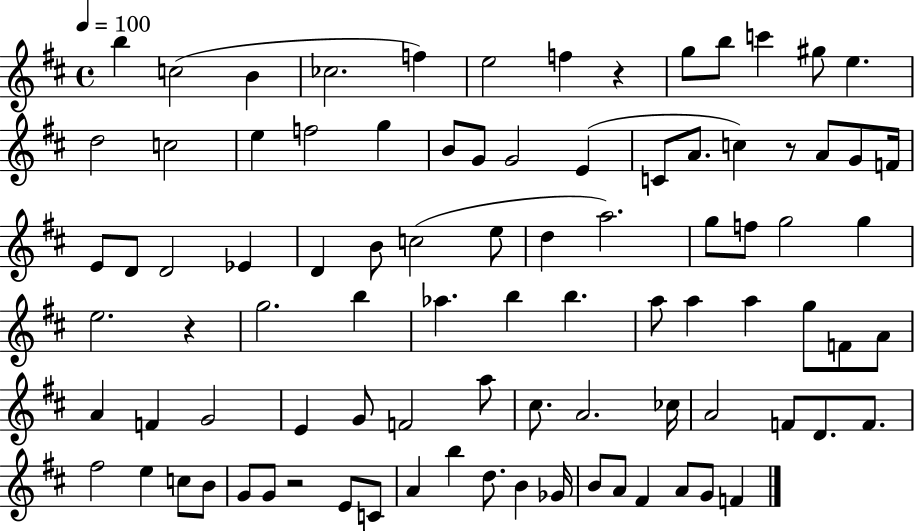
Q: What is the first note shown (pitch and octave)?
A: B5